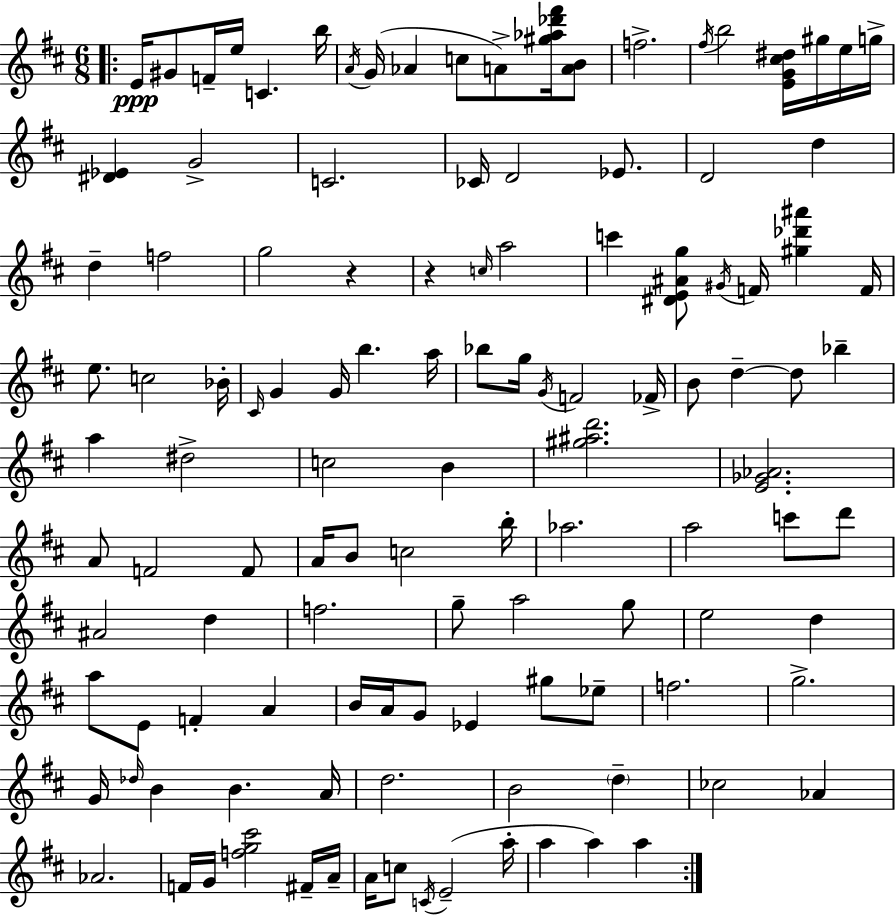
E4/s G#4/e F4/s E5/s C4/q. B5/s {A4/s} G4/s Ab4/q C5/e A4/e [G#5,Ab5,Db6,F#6]/s [A4,B4]/e F5/h. {F#5/s} B5/h [E4,G4,C#5,D#5]/s G#5/s E5/s G5/s [D#4,Eb4]/q G4/h C4/h. Cb4/s D4/h Eb4/e. D4/h D5/q D5/q F5/h G5/h R/q R/q {C5/s} A5/h C6/q [D#4,E4,A#4,G5]/e {G#4/s} F4/s [G#5,Db6,A#6]/q F4/s E5/e. C5/h Bb4/s {C#4/s} G4/q G4/s B5/q. A5/s Bb5/e G5/s {G4/s} F4/h Fb4/s B4/e D5/q D5/e Bb5/q A5/q D#5/h C5/h B4/q [G#5,A#5,D6]/h. [E4,Gb4,Ab4]/h. A4/e F4/h F4/e A4/s B4/e C5/h B5/s Ab5/h. A5/h C6/e D6/e A#4/h D5/q F5/h. G5/e A5/h G5/e E5/h D5/q A5/e E4/e F4/q A4/q B4/s A4/s G4/e Eb4/q G#5/e Eb5/e F5/h. G5/h. G4/s {Db5/s} B4/q B4/q. A4/s D5/h. B4/h D5/q Cb5/h Ab4/q Ab4/h. F4/s G4/s [F5,G5,C#6]/h F#4/s A4/s A4/s C5/e {C4/s} E4/h A5/s A5/q A5/q A5/q